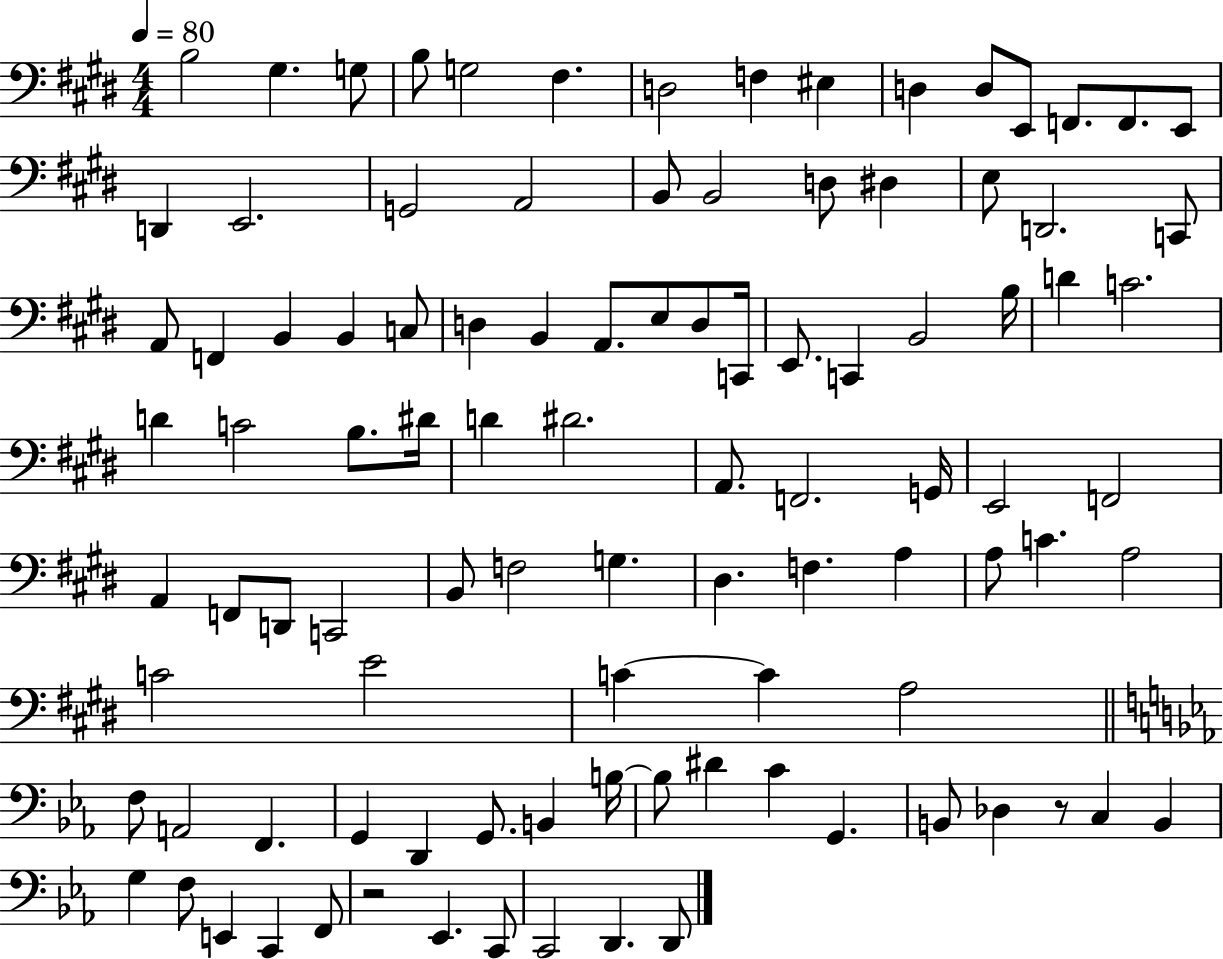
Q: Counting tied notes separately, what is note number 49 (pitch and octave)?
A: D#4